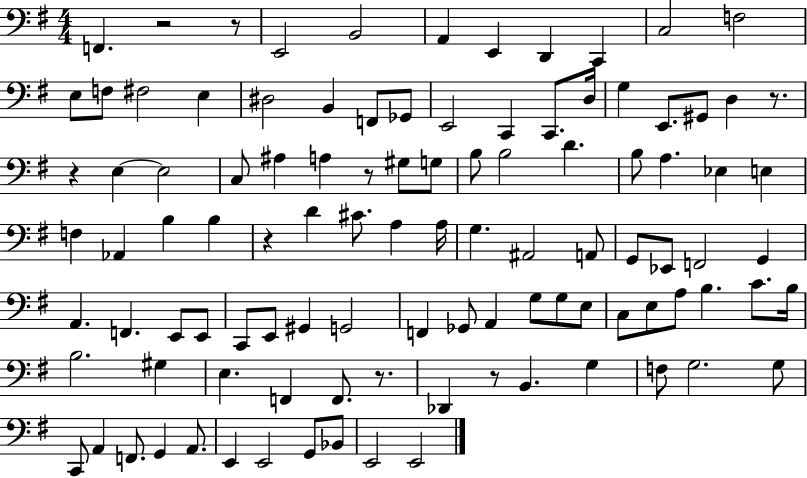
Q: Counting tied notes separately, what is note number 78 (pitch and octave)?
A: F2